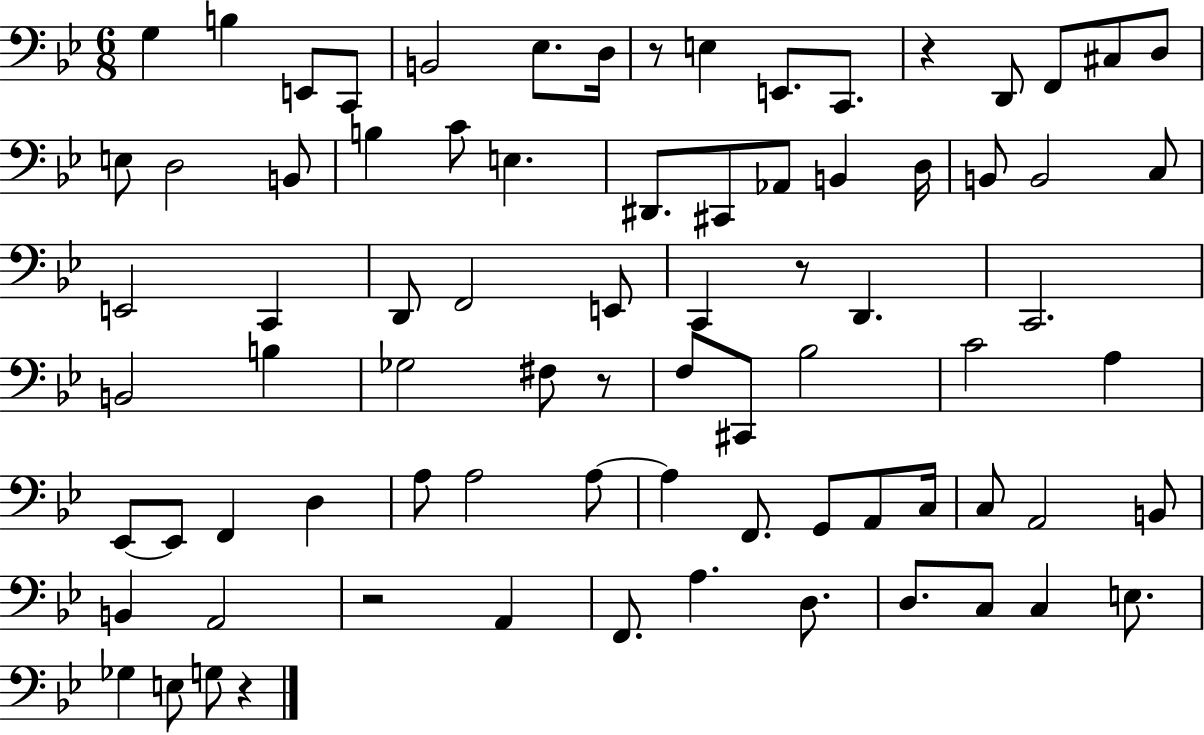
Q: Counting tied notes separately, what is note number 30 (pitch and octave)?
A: C2